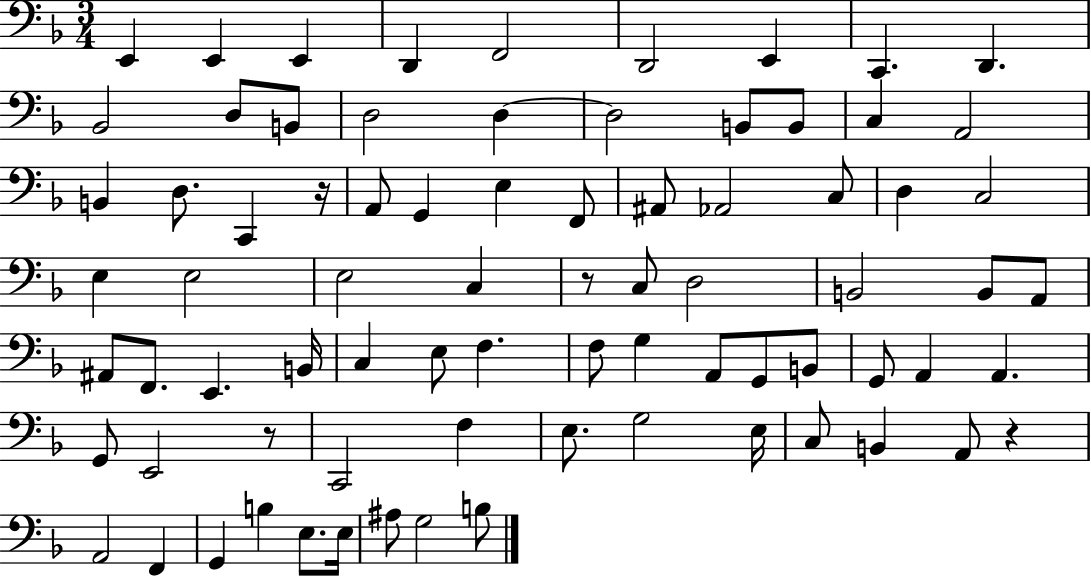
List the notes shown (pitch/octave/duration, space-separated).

E2/q E2/q E2/q D2/q F2/h D2/h E2/q C2/q. D2/q. Bb2/h D3/e B2/e D3/h D3/q D3/h B2/e B2/e C3/q A2/h B2/q D3/e. C2/q R/s A2/e G2/q E3/q F2/e A#2/e Ab2/h C3/e D3/q C3/h E3/q E3/h E3/h C3/q R/e C3/e D3/h B2/h B2/e A2/e A#2/e F2/e. E2/q. B2/s C3/q E3/e F3/q. F3/e G3/q A2/e G2/e B2/e G2/e A2/q A2/q. G2/e E2/h R/e C2/h F3/q E3/e. G3/h E3/s C3/e B2/q A2/e R/q A2/h F2/q G2/q B3/q E3/e. E3/s A#3/e G3/h B3/e